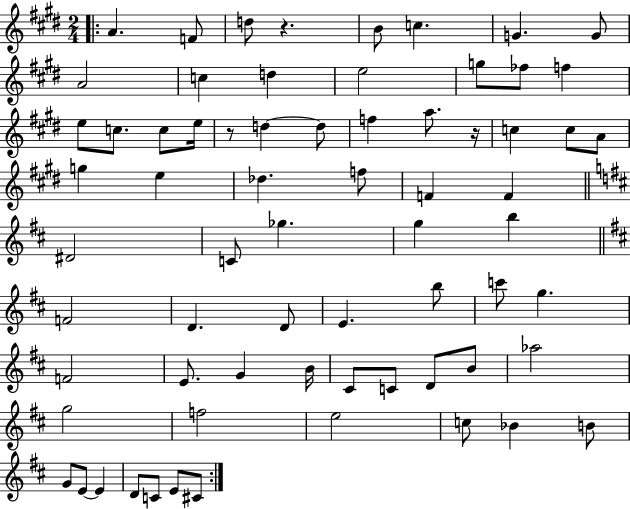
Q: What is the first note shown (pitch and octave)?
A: A4